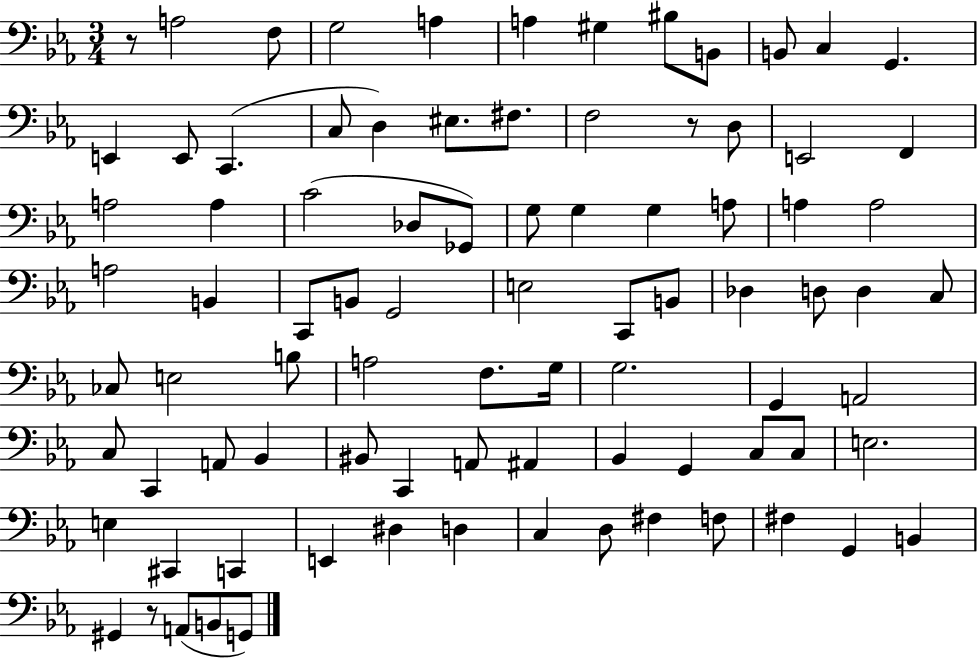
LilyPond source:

{
  \clef bass
  \numericTimeSignature
  \time 3/4
  \key ees \major
  r8 a2 f8 | g2 a4 | a4 gis4 bis8 b,8 | b,8 c4 g,4. | \break e,4 e,8 c,4.( | c8 d4) eis8. fis8. | f2 r8 d8 | e,2 f,4 | \break a2 a4 | c'2( des8 ges,8) | g8 g4 g4 a8 | a4 a2 | \break a2 b,4 | c,8 b,8 g,2 | e2 c,8 b,8 | des4 d8 d4 c8 | \break ces8 e2 b8 | a2 f8. g16 | g2. | g,4 a,2 | \break c8 c,4 a,8 bes,4 | bis,8 c,4 a,8 ais,4 | bes,4 g,4 c8 c8 | e2. | \break e4 cis,4 c,4 | e,4 dis4 d4 | c4 d8 fis4 f8 | fis4 g,4 b,4 | \break gis,4 r8 a,8( b,8 g,8) | \bar "|."
}